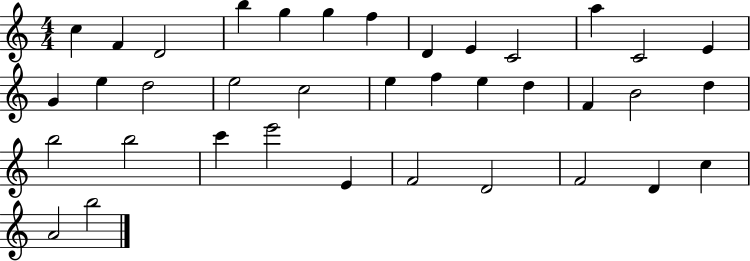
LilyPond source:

{
  \clef treble
  \numericTimeSignature
  \time 4/4
  \key c \major
  c''4 f'4 d'2 | b''4 g''4 g''4 f''4 | d'4 e'4 c'2 | a''4 c'2 e'4 | \break g'4 e''4 d''2 | e''2 c''2 | e''4 f''4 e''4 d''4 | f'4 b'2 d''4 | \break b''2 b''2 | c'''4 e'''2 e'4 | f'2 d'2 | f'2 d'4 c''4 | \break a'2 b''2 | \bar "|."
}